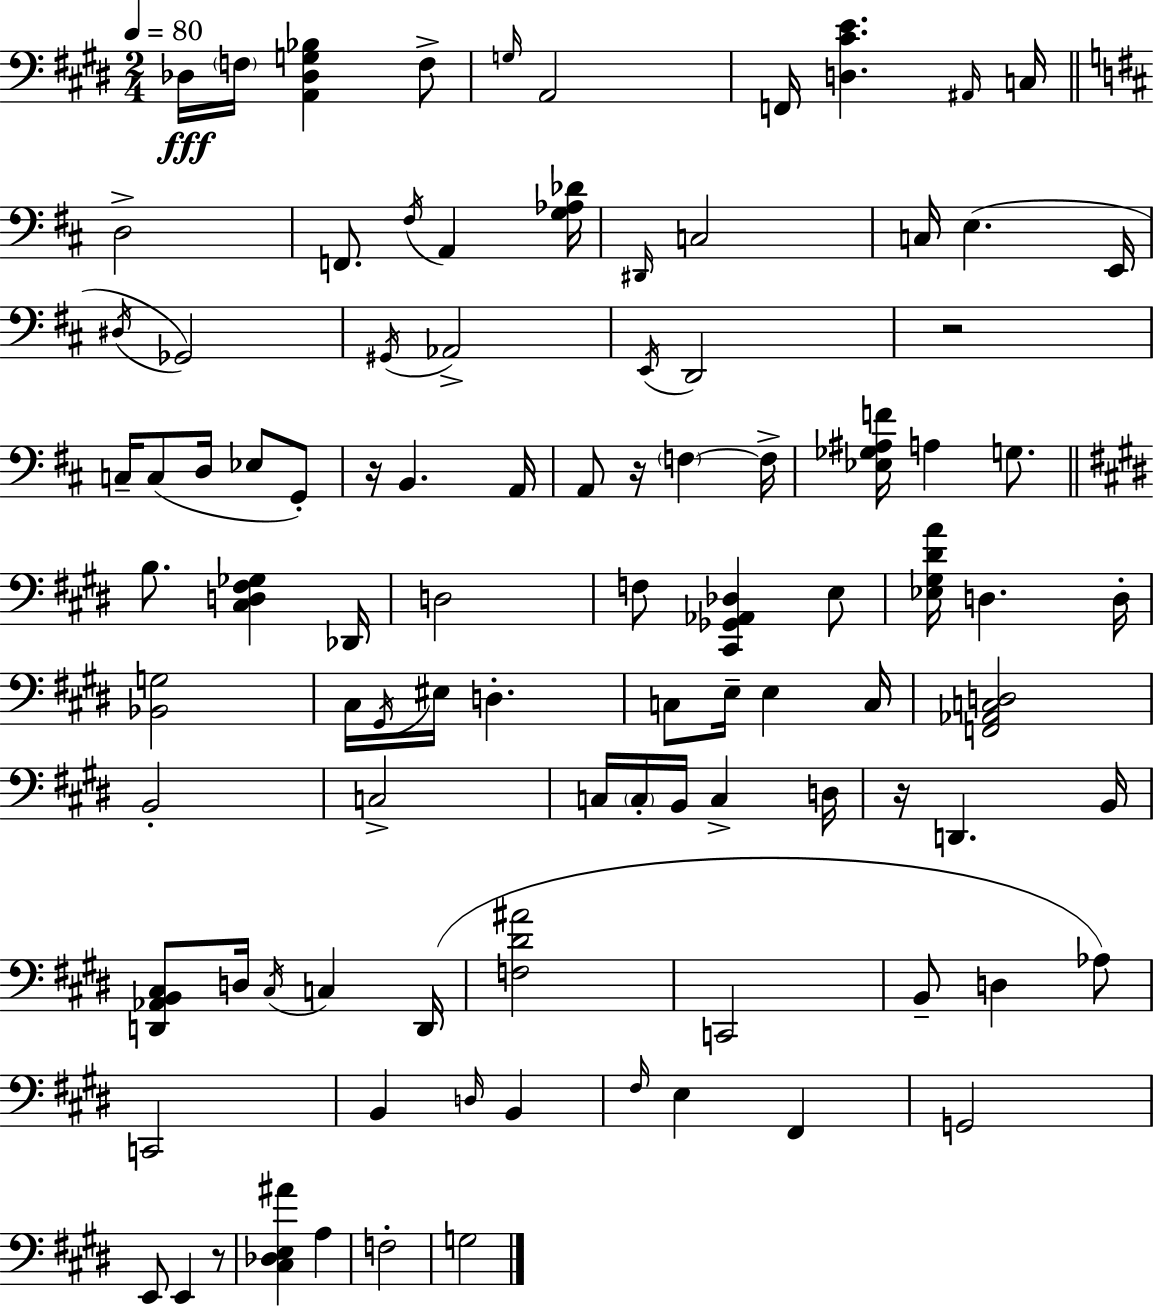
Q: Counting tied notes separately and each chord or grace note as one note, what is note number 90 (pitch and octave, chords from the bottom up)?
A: A3